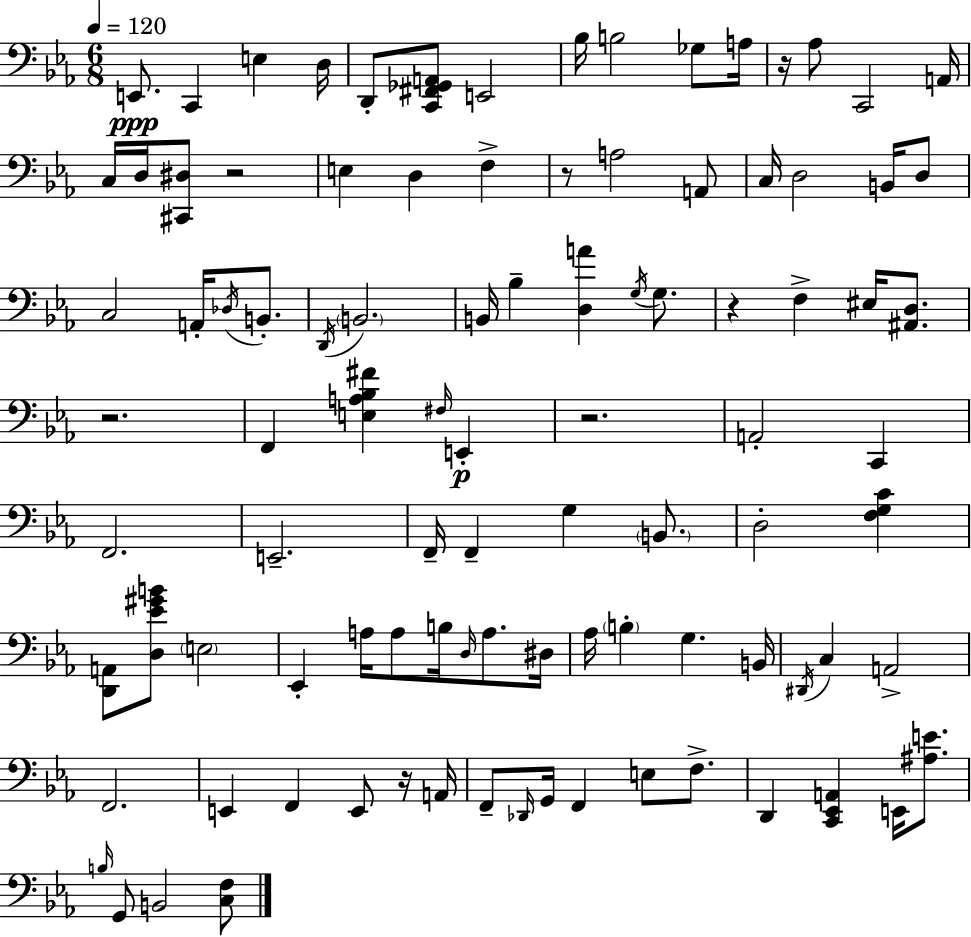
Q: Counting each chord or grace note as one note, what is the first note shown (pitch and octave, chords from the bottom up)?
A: E2